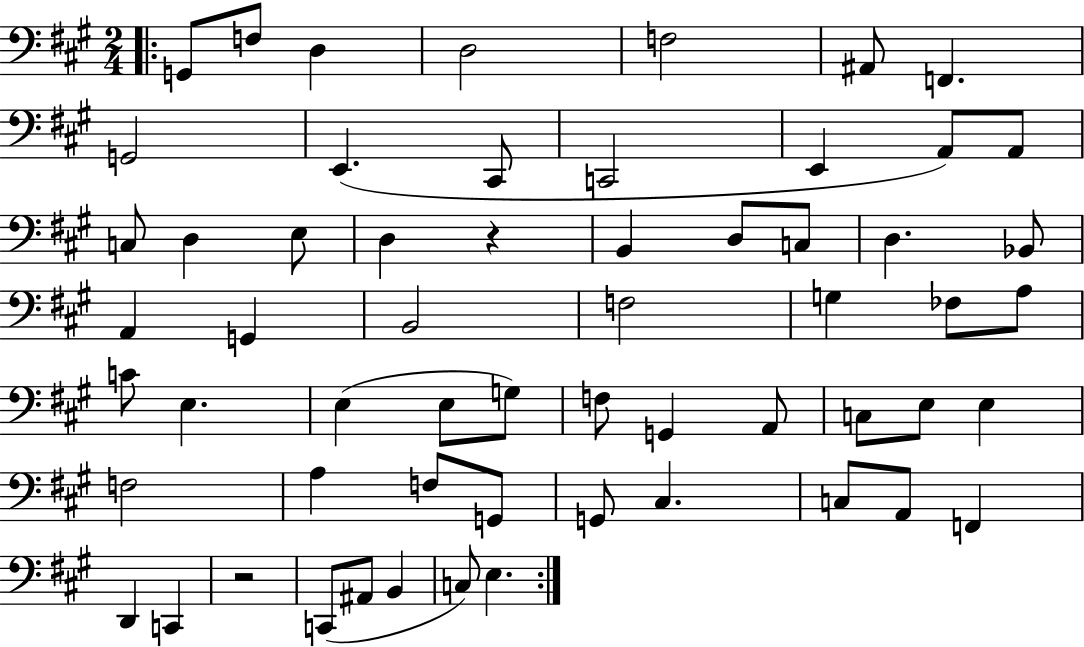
{
  \clef bass
  \numericTimeSignature
  \time 2/4
  \key a \major
  \repeat volta 2 { \bar ".|:" g,8 f8 d4 | d2 | f2 | ais,8 f,4. | \break g,2 | e,4.( cis,8 | c,2 | e,4 a,8) a,8 | \break c8 d4 e8 | d4 r4 | b,4 d8 c8 | d4. bes,8 | \break a,4 g,4 | b,2 | f2 | g4 fes8 a8 | \break c'8 e4. | e4( e8 g8) | f8 g,4 a,8 | c8 e8 e4 | \break f2 | a4 f8 g,8 | g,8 cis4. | c8 a,8 f,4 | \break d,4 c,4 | r2 | c,8( ais,8 b,4 | c8) e4. | \break }
}